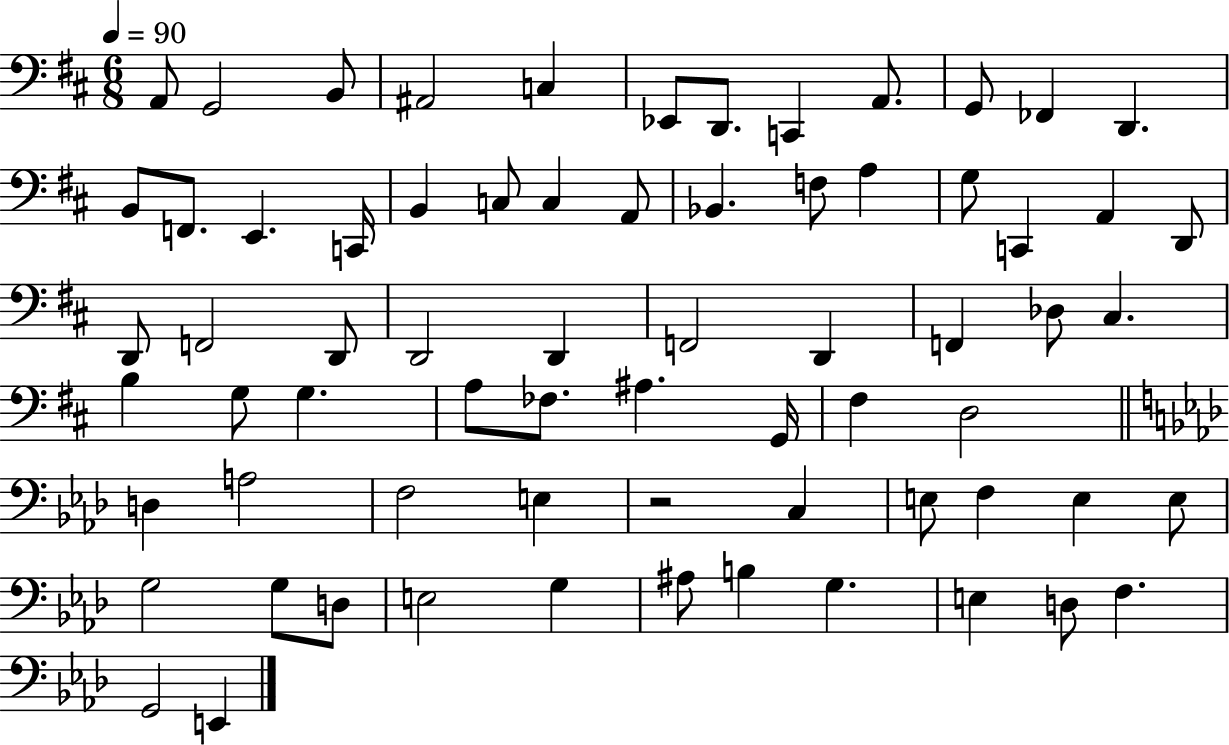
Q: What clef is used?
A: bass